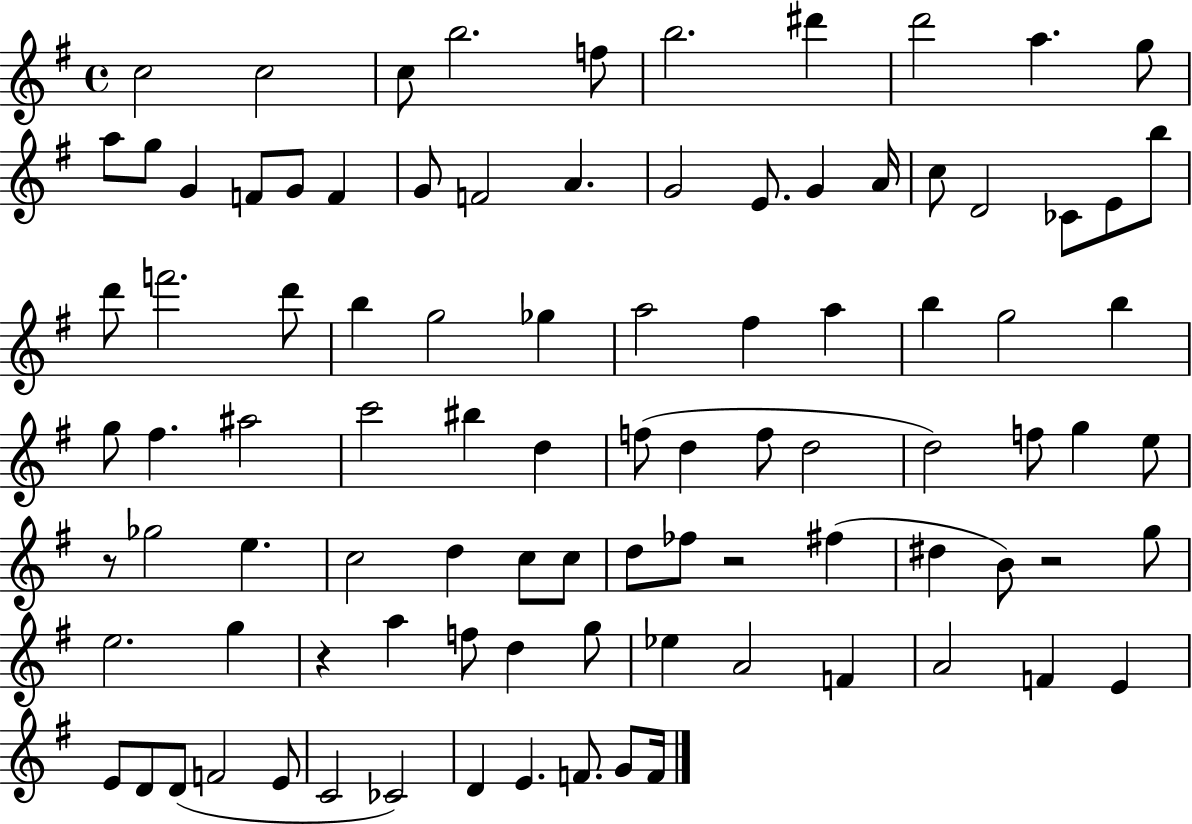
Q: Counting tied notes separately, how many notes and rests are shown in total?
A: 94